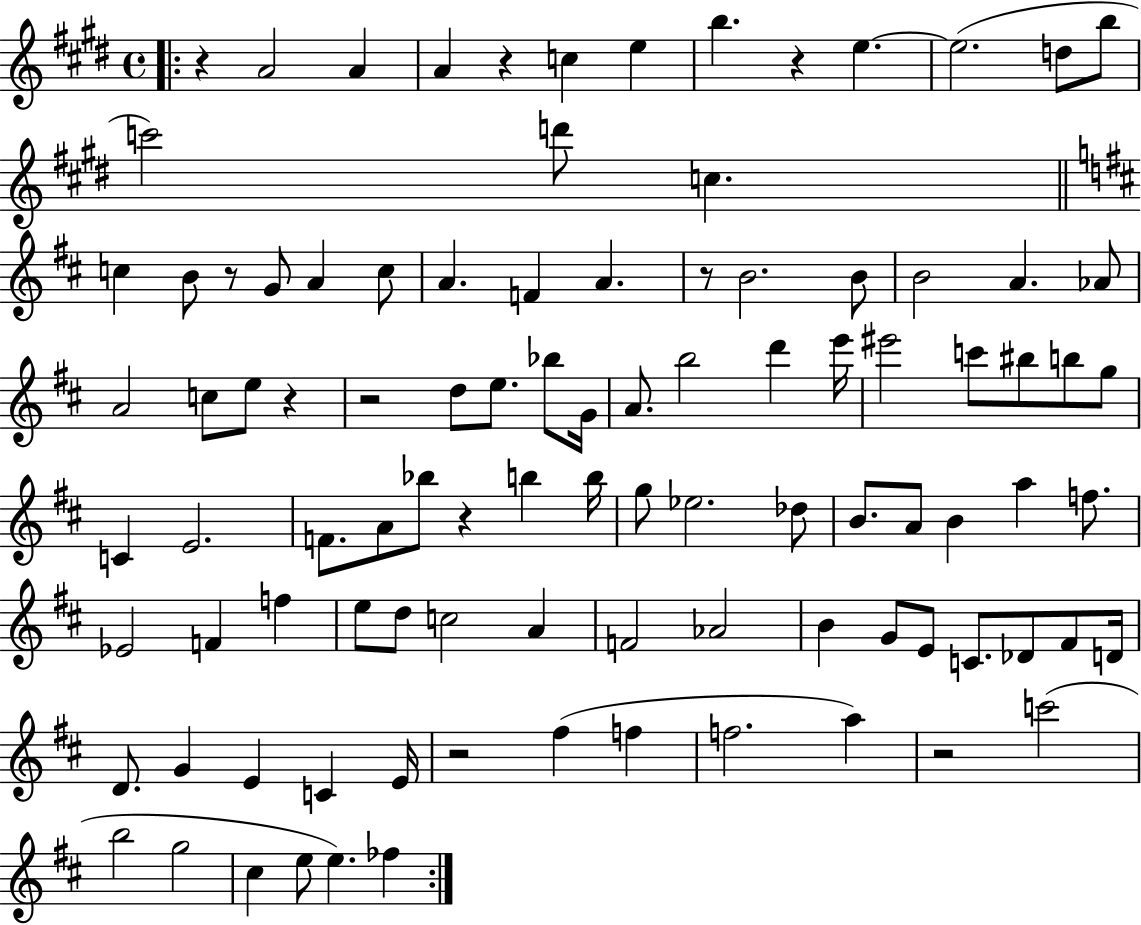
{
  \clef treble
  \time 4/4
  \defaultTimeSignature
  \key e \major
  \repeat volta 2 { \bar ".|:" r4 a'2 a'4 | a'4 r4 c''4 e''4 | b''4. r4 e''4.~ | e''2.( d''8 b''8 | \break c'''2) d'''8 c''4. | \bar "||" \break \key d \major c''4 b'8 r8 g'8 a'4 c''8 | a'4. f'4 a'4. | r8 b'2. b'8 | b'2 a'4. aes'8 | \break a'2 c''8 e''8 r4 | r2 d''8 e''8. bes''8 g'16 | a'8. b''2 d'''4 e'''16 | eis'''2 c'''8 bis''8 b''8 g''8 | \break c'4 e'2. | f'8. a'8 bes''8 r4 b''4 b''16 | g''8 ees''2. des''8 | b'8. a'8 b'4 a''4 f''8. | \break ees'2 f'4 f''4 | e''8 d''8 c''2 a'4 | f'2 aes'2 | b'4 g'8 e'8 c'8. des'8 fis'8 d'16 | \break d'8. g'4 e'4 c'4 e'16 | r2 fis''4( f''4 | f''2. a''4) | r2 c'''2( | \break b''2 g''2 | cis''4 e''8 e''4.) fes''4 | }
}